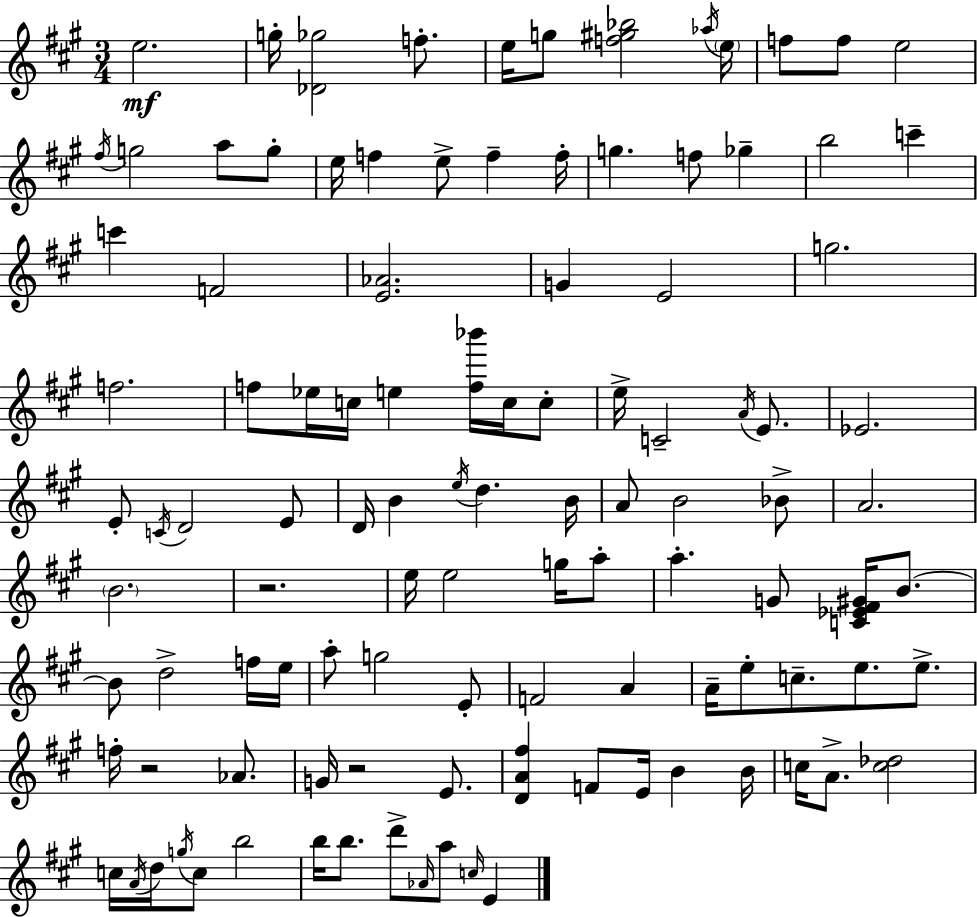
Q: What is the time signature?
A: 3/4